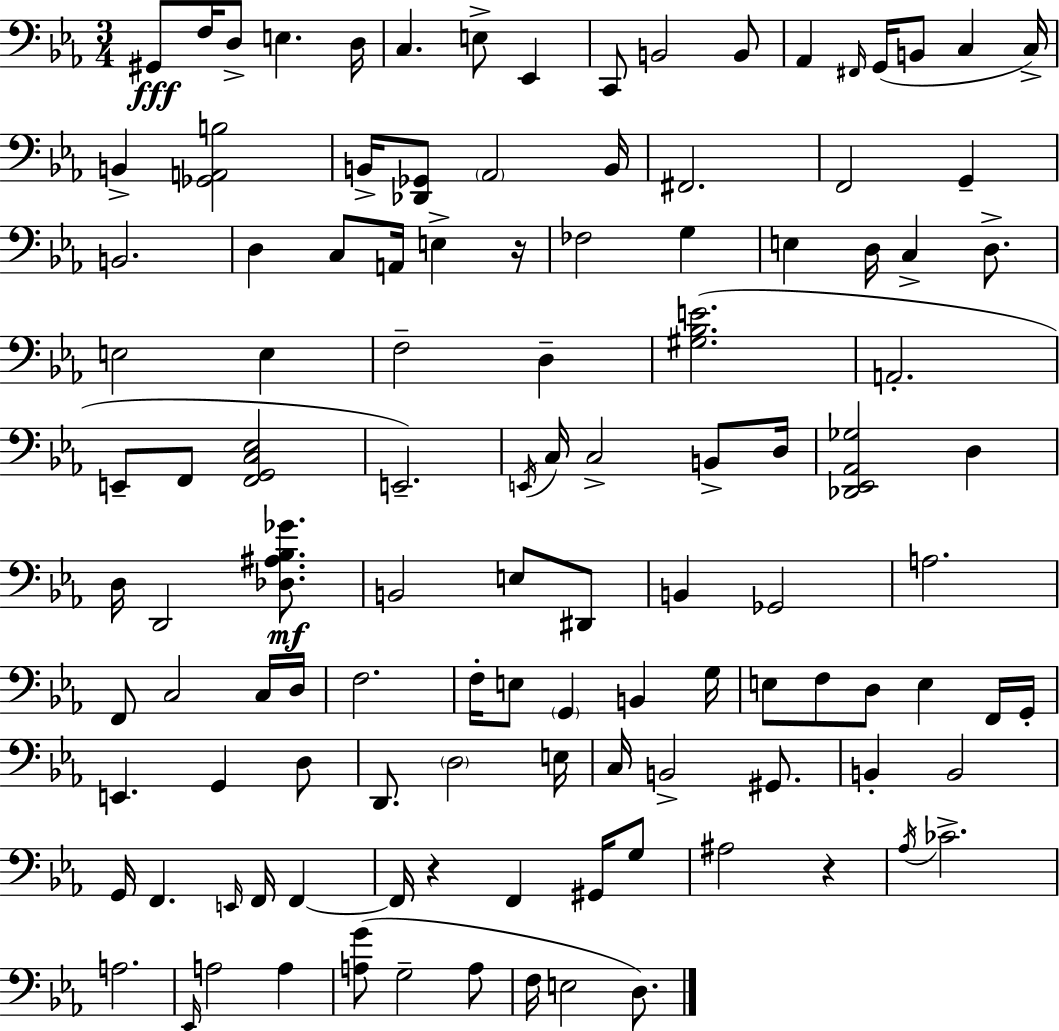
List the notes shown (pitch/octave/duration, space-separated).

G#2/e F3/s D3/e E3/q. D3/s C3/q. E3/e Eb2/q C2/e B2/h B2/e Ab2/q {F#2/s} G2/s B2/e C3/q C3/s B2/q [Gb2,A2,B3]/h B2/s [Db2,Gb2]/e Ab2/h B2/s F#2/h. F2/h G2/q B2/h. D3/q C3/e A2/s E3/q R/s Fb3/h G3/q E3/q D3/s C3/q D3/e. E3/h E3/q F3/h D3/q [G#3,Bb3,E4]/h. A2/h. E2/e F2/e [F2,G2,C3,Eb3]/h E2/h. {E2/s} C3/s C3/h B2/e D3/s [Db2,Eb2,Ab2,Gb3]/h D3/q D3/s D2/h [Db3,A#3,Bb3,Gb4]/e. B2/h E3/e D#2/e B2/q Gb2/h A3/h. F2/e C3/h C3/s D3/s F3/h. F3/s E3/e G2/q B2/q G3/s E3/e F3/e D3/e E3/q F2/s G2/s E2/q. G2/q D3/e D2/e. D3/h E3/s C3/s B2/h G#2/e. B2/q B2/h G2/s F2/q. {E2/s} F2/s F2/q F2/s R/q F2/q G#2/s G3/e A#3/h R/q {Ab3/s} Cb4/h. A3/h. {Eb2/s} A3/h A3/q [A3,G4]/e G3/h A3/e F3/s E3/h D3/e.